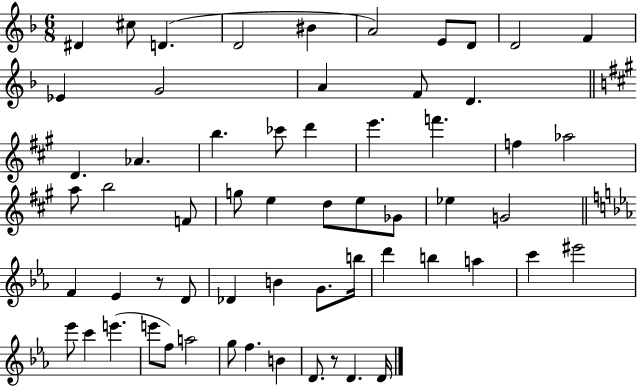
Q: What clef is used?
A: treble